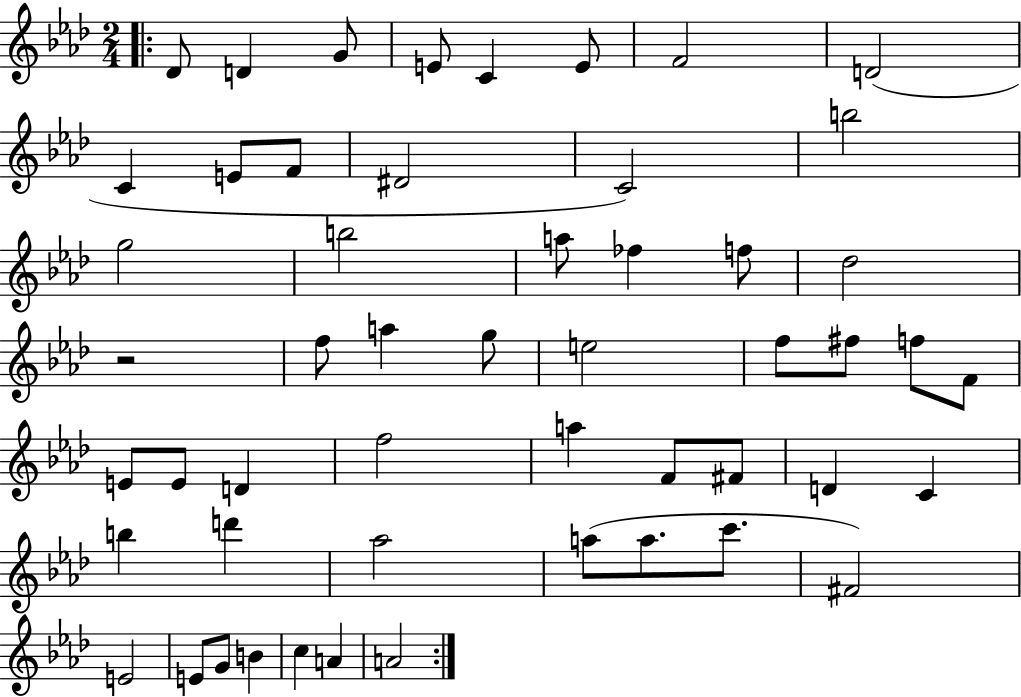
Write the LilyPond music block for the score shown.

{
  \clef treble
  \numericTimeSignature
  \time 2/4
  \key aes \major
  \repeat volta 2 { \bar ".|:" des'8 d'4 g'8 | e'8 c'4 e'8 | f'2 | d'2( | \break c'4 e'8 f'8 | dis'2 | c'2) | b''2 | \break g''2 | b''2 | a''8 fes''4 f''8 | des''2 | \break r2 | f''8 a''4 g''8 | e''2 | f''8 fis''8 f''8 f'8 | \break e'8 e'8 d'4 | f''2 | a''4 f'8 fis'8 | d'4 c'4 | \break b''4 d'''4 | aes''2 | a''8( a''8. c'''8. | fis'2) | \break e'2 | e'8 g'8 b'4 | c''4 a'4 | a'2 | \break }
}